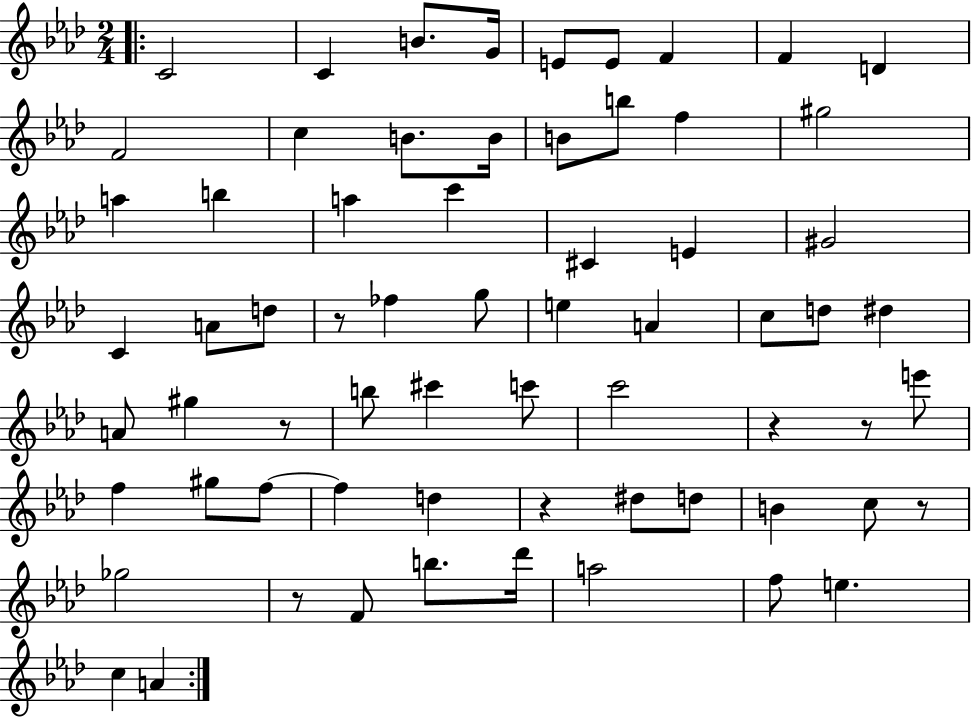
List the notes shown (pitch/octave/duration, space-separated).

C4/h C4/q B4/e. G4/s E4/e E4/e F4/q F4/q D4/q F4/h C5/q B4/e. B4/s B4/e B5/e F5/q G#5/h A5/q B5/q A5/q C6/q C#4/q E4/q G#4/h C4/q A4/e D5/e R/e Fb5/q G5/e E5/q A4/q C5/e D5/e D#5/q A4/e G#5/q R/e B5/e C#6/q C6/e C6/h R/q R/e E6/e F5/q G#5/e F5/e F5/q D5/q R/q D#5/e D5/e B4/q C5/e R/e Gb5/h R/e F4/e B5/e. Db6/s A5/h F5/e E5/q. C5/q A4/q